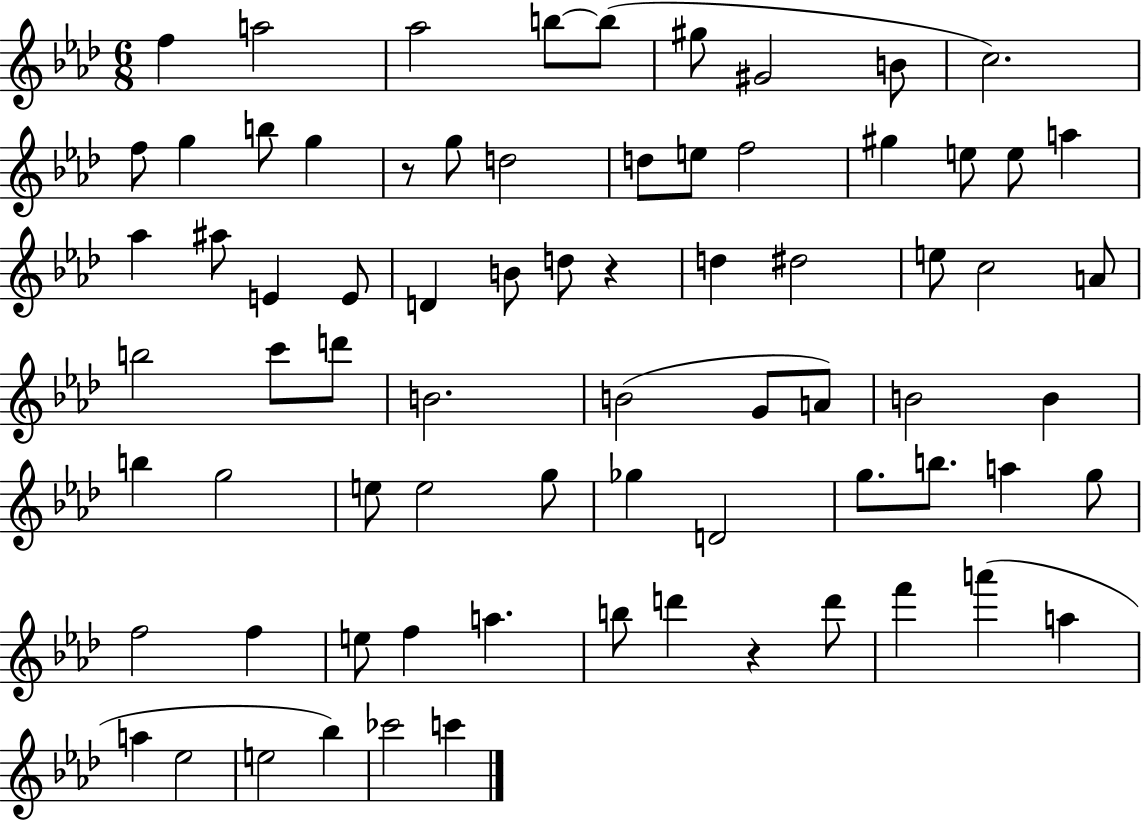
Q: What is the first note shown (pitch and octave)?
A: F5